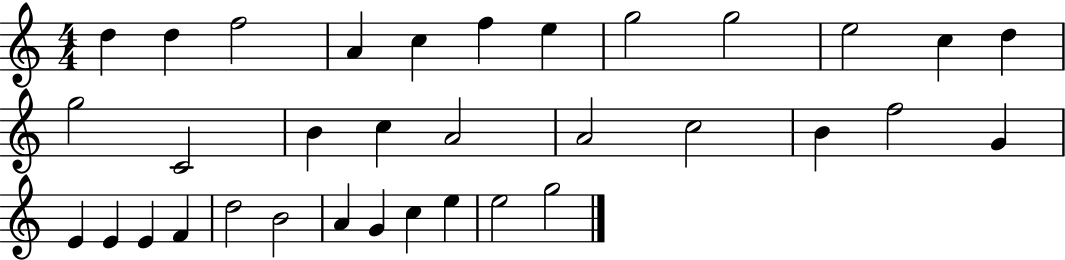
{
  \clef treble
  \numericTimeSignature
  \time 4/4
  \key c \major
  d''4 d''4 f''2 | a'4 c''4 f''4 e''4 | g''2 g''2 | e''2 c''4 d''4 | \break g''2 c'2 | b'4 c''4 a'2 | a'2 c''2 | b'4 f''2 g'4 | \break e'4 e'4 e'4 f'4 | d''2 b'2 | a'4 g'4 c''4 e''4 | e''2 g''2 | \break \bar "|."
}